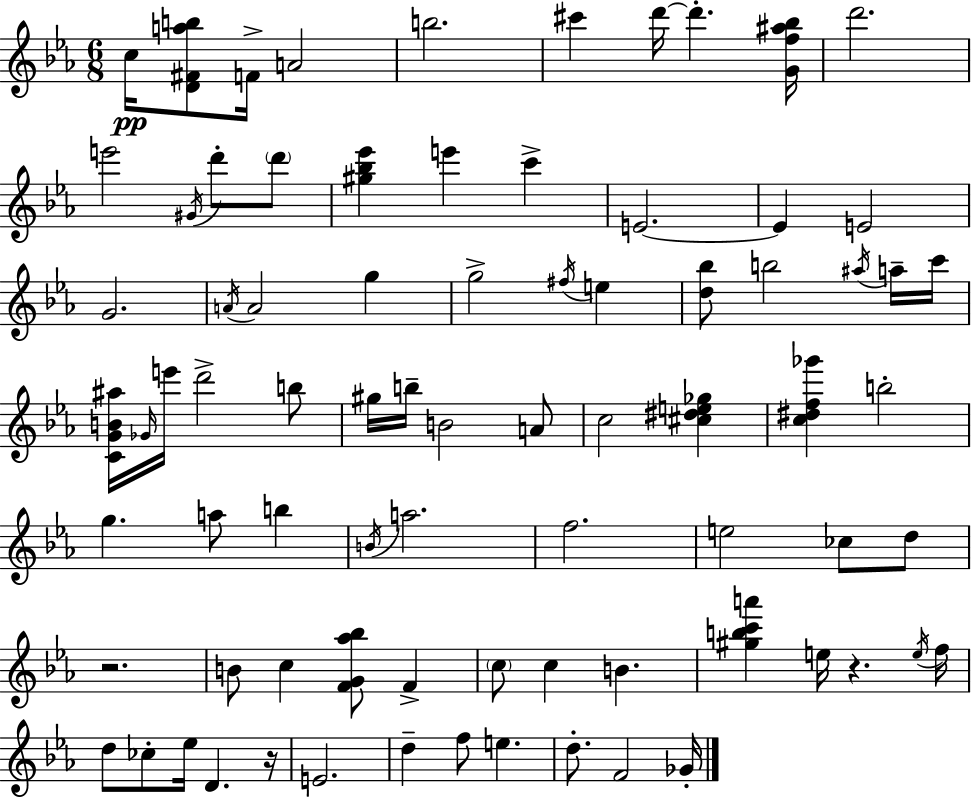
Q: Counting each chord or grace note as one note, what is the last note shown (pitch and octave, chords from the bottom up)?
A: Gb4